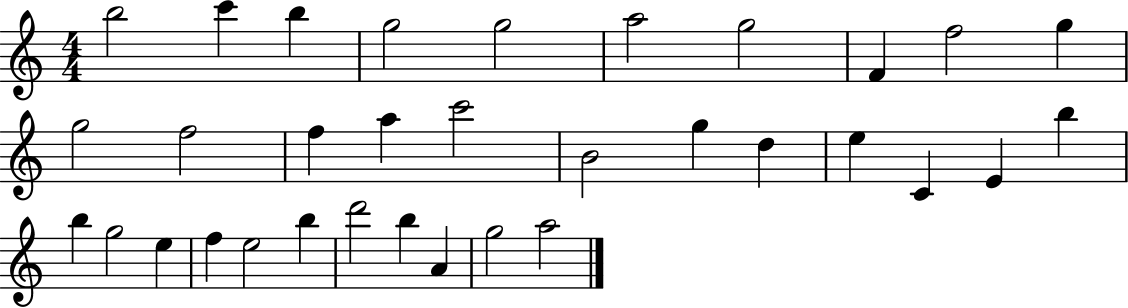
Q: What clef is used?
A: treble